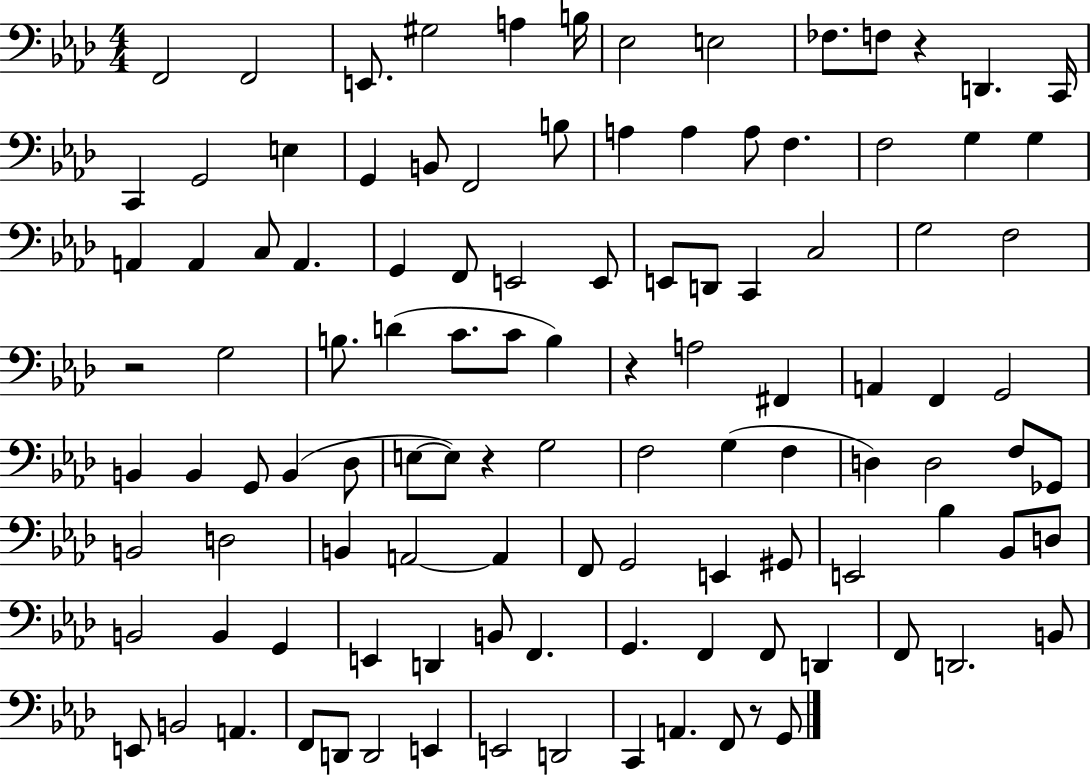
F2/h F2/h E2/e. G#3/h A3/q B3/s Eb3/h E3/h Fb3/e. F3/e R/q D2/q. C2/s C2/q G2/h E3/q G2/q B2/e F2/h B3/e A3/q A3/q A3/e F3/q. F3/h G3/q G3/q A2/q A2/q C3/e A2/q. G2/q F2/e E2/h E2/e E2/e D2/e C2/q C3/h G3/h F3/h R/h G3/h B3/e. D4/q C4/e. C4/e B3/q R/q A3/h F#2/q A2/q F2/q G2/h B2/q B2/q G2/e B2/q Db3/e E3/e E3/e R/q G3/h F3/h G3/q F3/q D3/q D3/h F3/e Gb2/e B2/h D3/h B2/q A2/h A2/q F2/e G2/h E2/q G#2/e E2/h Bb3/q Bb2/e D3/e B2/h B2/q G2/q E2/q D2/q B2/e F2/q. G2/q. F2/q F2/e D2/q F2/e D2/h. B2/e E2/e B2/h A2/q. F2/e D2/e D2/h E2/q E2/h D2/h C2/q A2/q. F2/e R/e G2/e